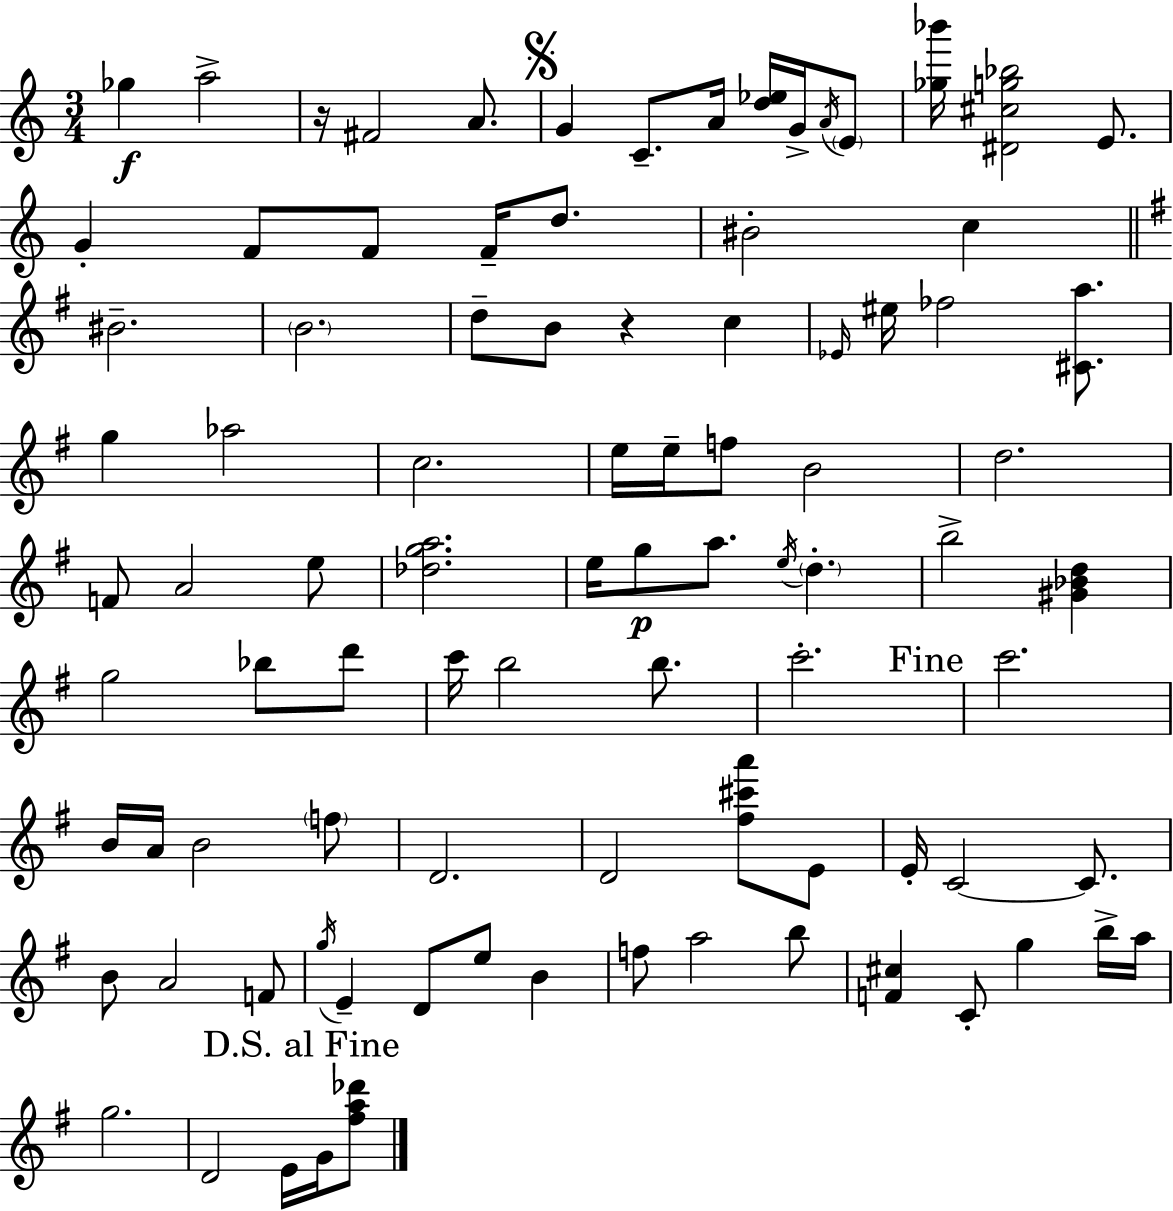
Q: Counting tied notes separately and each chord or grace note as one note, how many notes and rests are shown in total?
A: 91